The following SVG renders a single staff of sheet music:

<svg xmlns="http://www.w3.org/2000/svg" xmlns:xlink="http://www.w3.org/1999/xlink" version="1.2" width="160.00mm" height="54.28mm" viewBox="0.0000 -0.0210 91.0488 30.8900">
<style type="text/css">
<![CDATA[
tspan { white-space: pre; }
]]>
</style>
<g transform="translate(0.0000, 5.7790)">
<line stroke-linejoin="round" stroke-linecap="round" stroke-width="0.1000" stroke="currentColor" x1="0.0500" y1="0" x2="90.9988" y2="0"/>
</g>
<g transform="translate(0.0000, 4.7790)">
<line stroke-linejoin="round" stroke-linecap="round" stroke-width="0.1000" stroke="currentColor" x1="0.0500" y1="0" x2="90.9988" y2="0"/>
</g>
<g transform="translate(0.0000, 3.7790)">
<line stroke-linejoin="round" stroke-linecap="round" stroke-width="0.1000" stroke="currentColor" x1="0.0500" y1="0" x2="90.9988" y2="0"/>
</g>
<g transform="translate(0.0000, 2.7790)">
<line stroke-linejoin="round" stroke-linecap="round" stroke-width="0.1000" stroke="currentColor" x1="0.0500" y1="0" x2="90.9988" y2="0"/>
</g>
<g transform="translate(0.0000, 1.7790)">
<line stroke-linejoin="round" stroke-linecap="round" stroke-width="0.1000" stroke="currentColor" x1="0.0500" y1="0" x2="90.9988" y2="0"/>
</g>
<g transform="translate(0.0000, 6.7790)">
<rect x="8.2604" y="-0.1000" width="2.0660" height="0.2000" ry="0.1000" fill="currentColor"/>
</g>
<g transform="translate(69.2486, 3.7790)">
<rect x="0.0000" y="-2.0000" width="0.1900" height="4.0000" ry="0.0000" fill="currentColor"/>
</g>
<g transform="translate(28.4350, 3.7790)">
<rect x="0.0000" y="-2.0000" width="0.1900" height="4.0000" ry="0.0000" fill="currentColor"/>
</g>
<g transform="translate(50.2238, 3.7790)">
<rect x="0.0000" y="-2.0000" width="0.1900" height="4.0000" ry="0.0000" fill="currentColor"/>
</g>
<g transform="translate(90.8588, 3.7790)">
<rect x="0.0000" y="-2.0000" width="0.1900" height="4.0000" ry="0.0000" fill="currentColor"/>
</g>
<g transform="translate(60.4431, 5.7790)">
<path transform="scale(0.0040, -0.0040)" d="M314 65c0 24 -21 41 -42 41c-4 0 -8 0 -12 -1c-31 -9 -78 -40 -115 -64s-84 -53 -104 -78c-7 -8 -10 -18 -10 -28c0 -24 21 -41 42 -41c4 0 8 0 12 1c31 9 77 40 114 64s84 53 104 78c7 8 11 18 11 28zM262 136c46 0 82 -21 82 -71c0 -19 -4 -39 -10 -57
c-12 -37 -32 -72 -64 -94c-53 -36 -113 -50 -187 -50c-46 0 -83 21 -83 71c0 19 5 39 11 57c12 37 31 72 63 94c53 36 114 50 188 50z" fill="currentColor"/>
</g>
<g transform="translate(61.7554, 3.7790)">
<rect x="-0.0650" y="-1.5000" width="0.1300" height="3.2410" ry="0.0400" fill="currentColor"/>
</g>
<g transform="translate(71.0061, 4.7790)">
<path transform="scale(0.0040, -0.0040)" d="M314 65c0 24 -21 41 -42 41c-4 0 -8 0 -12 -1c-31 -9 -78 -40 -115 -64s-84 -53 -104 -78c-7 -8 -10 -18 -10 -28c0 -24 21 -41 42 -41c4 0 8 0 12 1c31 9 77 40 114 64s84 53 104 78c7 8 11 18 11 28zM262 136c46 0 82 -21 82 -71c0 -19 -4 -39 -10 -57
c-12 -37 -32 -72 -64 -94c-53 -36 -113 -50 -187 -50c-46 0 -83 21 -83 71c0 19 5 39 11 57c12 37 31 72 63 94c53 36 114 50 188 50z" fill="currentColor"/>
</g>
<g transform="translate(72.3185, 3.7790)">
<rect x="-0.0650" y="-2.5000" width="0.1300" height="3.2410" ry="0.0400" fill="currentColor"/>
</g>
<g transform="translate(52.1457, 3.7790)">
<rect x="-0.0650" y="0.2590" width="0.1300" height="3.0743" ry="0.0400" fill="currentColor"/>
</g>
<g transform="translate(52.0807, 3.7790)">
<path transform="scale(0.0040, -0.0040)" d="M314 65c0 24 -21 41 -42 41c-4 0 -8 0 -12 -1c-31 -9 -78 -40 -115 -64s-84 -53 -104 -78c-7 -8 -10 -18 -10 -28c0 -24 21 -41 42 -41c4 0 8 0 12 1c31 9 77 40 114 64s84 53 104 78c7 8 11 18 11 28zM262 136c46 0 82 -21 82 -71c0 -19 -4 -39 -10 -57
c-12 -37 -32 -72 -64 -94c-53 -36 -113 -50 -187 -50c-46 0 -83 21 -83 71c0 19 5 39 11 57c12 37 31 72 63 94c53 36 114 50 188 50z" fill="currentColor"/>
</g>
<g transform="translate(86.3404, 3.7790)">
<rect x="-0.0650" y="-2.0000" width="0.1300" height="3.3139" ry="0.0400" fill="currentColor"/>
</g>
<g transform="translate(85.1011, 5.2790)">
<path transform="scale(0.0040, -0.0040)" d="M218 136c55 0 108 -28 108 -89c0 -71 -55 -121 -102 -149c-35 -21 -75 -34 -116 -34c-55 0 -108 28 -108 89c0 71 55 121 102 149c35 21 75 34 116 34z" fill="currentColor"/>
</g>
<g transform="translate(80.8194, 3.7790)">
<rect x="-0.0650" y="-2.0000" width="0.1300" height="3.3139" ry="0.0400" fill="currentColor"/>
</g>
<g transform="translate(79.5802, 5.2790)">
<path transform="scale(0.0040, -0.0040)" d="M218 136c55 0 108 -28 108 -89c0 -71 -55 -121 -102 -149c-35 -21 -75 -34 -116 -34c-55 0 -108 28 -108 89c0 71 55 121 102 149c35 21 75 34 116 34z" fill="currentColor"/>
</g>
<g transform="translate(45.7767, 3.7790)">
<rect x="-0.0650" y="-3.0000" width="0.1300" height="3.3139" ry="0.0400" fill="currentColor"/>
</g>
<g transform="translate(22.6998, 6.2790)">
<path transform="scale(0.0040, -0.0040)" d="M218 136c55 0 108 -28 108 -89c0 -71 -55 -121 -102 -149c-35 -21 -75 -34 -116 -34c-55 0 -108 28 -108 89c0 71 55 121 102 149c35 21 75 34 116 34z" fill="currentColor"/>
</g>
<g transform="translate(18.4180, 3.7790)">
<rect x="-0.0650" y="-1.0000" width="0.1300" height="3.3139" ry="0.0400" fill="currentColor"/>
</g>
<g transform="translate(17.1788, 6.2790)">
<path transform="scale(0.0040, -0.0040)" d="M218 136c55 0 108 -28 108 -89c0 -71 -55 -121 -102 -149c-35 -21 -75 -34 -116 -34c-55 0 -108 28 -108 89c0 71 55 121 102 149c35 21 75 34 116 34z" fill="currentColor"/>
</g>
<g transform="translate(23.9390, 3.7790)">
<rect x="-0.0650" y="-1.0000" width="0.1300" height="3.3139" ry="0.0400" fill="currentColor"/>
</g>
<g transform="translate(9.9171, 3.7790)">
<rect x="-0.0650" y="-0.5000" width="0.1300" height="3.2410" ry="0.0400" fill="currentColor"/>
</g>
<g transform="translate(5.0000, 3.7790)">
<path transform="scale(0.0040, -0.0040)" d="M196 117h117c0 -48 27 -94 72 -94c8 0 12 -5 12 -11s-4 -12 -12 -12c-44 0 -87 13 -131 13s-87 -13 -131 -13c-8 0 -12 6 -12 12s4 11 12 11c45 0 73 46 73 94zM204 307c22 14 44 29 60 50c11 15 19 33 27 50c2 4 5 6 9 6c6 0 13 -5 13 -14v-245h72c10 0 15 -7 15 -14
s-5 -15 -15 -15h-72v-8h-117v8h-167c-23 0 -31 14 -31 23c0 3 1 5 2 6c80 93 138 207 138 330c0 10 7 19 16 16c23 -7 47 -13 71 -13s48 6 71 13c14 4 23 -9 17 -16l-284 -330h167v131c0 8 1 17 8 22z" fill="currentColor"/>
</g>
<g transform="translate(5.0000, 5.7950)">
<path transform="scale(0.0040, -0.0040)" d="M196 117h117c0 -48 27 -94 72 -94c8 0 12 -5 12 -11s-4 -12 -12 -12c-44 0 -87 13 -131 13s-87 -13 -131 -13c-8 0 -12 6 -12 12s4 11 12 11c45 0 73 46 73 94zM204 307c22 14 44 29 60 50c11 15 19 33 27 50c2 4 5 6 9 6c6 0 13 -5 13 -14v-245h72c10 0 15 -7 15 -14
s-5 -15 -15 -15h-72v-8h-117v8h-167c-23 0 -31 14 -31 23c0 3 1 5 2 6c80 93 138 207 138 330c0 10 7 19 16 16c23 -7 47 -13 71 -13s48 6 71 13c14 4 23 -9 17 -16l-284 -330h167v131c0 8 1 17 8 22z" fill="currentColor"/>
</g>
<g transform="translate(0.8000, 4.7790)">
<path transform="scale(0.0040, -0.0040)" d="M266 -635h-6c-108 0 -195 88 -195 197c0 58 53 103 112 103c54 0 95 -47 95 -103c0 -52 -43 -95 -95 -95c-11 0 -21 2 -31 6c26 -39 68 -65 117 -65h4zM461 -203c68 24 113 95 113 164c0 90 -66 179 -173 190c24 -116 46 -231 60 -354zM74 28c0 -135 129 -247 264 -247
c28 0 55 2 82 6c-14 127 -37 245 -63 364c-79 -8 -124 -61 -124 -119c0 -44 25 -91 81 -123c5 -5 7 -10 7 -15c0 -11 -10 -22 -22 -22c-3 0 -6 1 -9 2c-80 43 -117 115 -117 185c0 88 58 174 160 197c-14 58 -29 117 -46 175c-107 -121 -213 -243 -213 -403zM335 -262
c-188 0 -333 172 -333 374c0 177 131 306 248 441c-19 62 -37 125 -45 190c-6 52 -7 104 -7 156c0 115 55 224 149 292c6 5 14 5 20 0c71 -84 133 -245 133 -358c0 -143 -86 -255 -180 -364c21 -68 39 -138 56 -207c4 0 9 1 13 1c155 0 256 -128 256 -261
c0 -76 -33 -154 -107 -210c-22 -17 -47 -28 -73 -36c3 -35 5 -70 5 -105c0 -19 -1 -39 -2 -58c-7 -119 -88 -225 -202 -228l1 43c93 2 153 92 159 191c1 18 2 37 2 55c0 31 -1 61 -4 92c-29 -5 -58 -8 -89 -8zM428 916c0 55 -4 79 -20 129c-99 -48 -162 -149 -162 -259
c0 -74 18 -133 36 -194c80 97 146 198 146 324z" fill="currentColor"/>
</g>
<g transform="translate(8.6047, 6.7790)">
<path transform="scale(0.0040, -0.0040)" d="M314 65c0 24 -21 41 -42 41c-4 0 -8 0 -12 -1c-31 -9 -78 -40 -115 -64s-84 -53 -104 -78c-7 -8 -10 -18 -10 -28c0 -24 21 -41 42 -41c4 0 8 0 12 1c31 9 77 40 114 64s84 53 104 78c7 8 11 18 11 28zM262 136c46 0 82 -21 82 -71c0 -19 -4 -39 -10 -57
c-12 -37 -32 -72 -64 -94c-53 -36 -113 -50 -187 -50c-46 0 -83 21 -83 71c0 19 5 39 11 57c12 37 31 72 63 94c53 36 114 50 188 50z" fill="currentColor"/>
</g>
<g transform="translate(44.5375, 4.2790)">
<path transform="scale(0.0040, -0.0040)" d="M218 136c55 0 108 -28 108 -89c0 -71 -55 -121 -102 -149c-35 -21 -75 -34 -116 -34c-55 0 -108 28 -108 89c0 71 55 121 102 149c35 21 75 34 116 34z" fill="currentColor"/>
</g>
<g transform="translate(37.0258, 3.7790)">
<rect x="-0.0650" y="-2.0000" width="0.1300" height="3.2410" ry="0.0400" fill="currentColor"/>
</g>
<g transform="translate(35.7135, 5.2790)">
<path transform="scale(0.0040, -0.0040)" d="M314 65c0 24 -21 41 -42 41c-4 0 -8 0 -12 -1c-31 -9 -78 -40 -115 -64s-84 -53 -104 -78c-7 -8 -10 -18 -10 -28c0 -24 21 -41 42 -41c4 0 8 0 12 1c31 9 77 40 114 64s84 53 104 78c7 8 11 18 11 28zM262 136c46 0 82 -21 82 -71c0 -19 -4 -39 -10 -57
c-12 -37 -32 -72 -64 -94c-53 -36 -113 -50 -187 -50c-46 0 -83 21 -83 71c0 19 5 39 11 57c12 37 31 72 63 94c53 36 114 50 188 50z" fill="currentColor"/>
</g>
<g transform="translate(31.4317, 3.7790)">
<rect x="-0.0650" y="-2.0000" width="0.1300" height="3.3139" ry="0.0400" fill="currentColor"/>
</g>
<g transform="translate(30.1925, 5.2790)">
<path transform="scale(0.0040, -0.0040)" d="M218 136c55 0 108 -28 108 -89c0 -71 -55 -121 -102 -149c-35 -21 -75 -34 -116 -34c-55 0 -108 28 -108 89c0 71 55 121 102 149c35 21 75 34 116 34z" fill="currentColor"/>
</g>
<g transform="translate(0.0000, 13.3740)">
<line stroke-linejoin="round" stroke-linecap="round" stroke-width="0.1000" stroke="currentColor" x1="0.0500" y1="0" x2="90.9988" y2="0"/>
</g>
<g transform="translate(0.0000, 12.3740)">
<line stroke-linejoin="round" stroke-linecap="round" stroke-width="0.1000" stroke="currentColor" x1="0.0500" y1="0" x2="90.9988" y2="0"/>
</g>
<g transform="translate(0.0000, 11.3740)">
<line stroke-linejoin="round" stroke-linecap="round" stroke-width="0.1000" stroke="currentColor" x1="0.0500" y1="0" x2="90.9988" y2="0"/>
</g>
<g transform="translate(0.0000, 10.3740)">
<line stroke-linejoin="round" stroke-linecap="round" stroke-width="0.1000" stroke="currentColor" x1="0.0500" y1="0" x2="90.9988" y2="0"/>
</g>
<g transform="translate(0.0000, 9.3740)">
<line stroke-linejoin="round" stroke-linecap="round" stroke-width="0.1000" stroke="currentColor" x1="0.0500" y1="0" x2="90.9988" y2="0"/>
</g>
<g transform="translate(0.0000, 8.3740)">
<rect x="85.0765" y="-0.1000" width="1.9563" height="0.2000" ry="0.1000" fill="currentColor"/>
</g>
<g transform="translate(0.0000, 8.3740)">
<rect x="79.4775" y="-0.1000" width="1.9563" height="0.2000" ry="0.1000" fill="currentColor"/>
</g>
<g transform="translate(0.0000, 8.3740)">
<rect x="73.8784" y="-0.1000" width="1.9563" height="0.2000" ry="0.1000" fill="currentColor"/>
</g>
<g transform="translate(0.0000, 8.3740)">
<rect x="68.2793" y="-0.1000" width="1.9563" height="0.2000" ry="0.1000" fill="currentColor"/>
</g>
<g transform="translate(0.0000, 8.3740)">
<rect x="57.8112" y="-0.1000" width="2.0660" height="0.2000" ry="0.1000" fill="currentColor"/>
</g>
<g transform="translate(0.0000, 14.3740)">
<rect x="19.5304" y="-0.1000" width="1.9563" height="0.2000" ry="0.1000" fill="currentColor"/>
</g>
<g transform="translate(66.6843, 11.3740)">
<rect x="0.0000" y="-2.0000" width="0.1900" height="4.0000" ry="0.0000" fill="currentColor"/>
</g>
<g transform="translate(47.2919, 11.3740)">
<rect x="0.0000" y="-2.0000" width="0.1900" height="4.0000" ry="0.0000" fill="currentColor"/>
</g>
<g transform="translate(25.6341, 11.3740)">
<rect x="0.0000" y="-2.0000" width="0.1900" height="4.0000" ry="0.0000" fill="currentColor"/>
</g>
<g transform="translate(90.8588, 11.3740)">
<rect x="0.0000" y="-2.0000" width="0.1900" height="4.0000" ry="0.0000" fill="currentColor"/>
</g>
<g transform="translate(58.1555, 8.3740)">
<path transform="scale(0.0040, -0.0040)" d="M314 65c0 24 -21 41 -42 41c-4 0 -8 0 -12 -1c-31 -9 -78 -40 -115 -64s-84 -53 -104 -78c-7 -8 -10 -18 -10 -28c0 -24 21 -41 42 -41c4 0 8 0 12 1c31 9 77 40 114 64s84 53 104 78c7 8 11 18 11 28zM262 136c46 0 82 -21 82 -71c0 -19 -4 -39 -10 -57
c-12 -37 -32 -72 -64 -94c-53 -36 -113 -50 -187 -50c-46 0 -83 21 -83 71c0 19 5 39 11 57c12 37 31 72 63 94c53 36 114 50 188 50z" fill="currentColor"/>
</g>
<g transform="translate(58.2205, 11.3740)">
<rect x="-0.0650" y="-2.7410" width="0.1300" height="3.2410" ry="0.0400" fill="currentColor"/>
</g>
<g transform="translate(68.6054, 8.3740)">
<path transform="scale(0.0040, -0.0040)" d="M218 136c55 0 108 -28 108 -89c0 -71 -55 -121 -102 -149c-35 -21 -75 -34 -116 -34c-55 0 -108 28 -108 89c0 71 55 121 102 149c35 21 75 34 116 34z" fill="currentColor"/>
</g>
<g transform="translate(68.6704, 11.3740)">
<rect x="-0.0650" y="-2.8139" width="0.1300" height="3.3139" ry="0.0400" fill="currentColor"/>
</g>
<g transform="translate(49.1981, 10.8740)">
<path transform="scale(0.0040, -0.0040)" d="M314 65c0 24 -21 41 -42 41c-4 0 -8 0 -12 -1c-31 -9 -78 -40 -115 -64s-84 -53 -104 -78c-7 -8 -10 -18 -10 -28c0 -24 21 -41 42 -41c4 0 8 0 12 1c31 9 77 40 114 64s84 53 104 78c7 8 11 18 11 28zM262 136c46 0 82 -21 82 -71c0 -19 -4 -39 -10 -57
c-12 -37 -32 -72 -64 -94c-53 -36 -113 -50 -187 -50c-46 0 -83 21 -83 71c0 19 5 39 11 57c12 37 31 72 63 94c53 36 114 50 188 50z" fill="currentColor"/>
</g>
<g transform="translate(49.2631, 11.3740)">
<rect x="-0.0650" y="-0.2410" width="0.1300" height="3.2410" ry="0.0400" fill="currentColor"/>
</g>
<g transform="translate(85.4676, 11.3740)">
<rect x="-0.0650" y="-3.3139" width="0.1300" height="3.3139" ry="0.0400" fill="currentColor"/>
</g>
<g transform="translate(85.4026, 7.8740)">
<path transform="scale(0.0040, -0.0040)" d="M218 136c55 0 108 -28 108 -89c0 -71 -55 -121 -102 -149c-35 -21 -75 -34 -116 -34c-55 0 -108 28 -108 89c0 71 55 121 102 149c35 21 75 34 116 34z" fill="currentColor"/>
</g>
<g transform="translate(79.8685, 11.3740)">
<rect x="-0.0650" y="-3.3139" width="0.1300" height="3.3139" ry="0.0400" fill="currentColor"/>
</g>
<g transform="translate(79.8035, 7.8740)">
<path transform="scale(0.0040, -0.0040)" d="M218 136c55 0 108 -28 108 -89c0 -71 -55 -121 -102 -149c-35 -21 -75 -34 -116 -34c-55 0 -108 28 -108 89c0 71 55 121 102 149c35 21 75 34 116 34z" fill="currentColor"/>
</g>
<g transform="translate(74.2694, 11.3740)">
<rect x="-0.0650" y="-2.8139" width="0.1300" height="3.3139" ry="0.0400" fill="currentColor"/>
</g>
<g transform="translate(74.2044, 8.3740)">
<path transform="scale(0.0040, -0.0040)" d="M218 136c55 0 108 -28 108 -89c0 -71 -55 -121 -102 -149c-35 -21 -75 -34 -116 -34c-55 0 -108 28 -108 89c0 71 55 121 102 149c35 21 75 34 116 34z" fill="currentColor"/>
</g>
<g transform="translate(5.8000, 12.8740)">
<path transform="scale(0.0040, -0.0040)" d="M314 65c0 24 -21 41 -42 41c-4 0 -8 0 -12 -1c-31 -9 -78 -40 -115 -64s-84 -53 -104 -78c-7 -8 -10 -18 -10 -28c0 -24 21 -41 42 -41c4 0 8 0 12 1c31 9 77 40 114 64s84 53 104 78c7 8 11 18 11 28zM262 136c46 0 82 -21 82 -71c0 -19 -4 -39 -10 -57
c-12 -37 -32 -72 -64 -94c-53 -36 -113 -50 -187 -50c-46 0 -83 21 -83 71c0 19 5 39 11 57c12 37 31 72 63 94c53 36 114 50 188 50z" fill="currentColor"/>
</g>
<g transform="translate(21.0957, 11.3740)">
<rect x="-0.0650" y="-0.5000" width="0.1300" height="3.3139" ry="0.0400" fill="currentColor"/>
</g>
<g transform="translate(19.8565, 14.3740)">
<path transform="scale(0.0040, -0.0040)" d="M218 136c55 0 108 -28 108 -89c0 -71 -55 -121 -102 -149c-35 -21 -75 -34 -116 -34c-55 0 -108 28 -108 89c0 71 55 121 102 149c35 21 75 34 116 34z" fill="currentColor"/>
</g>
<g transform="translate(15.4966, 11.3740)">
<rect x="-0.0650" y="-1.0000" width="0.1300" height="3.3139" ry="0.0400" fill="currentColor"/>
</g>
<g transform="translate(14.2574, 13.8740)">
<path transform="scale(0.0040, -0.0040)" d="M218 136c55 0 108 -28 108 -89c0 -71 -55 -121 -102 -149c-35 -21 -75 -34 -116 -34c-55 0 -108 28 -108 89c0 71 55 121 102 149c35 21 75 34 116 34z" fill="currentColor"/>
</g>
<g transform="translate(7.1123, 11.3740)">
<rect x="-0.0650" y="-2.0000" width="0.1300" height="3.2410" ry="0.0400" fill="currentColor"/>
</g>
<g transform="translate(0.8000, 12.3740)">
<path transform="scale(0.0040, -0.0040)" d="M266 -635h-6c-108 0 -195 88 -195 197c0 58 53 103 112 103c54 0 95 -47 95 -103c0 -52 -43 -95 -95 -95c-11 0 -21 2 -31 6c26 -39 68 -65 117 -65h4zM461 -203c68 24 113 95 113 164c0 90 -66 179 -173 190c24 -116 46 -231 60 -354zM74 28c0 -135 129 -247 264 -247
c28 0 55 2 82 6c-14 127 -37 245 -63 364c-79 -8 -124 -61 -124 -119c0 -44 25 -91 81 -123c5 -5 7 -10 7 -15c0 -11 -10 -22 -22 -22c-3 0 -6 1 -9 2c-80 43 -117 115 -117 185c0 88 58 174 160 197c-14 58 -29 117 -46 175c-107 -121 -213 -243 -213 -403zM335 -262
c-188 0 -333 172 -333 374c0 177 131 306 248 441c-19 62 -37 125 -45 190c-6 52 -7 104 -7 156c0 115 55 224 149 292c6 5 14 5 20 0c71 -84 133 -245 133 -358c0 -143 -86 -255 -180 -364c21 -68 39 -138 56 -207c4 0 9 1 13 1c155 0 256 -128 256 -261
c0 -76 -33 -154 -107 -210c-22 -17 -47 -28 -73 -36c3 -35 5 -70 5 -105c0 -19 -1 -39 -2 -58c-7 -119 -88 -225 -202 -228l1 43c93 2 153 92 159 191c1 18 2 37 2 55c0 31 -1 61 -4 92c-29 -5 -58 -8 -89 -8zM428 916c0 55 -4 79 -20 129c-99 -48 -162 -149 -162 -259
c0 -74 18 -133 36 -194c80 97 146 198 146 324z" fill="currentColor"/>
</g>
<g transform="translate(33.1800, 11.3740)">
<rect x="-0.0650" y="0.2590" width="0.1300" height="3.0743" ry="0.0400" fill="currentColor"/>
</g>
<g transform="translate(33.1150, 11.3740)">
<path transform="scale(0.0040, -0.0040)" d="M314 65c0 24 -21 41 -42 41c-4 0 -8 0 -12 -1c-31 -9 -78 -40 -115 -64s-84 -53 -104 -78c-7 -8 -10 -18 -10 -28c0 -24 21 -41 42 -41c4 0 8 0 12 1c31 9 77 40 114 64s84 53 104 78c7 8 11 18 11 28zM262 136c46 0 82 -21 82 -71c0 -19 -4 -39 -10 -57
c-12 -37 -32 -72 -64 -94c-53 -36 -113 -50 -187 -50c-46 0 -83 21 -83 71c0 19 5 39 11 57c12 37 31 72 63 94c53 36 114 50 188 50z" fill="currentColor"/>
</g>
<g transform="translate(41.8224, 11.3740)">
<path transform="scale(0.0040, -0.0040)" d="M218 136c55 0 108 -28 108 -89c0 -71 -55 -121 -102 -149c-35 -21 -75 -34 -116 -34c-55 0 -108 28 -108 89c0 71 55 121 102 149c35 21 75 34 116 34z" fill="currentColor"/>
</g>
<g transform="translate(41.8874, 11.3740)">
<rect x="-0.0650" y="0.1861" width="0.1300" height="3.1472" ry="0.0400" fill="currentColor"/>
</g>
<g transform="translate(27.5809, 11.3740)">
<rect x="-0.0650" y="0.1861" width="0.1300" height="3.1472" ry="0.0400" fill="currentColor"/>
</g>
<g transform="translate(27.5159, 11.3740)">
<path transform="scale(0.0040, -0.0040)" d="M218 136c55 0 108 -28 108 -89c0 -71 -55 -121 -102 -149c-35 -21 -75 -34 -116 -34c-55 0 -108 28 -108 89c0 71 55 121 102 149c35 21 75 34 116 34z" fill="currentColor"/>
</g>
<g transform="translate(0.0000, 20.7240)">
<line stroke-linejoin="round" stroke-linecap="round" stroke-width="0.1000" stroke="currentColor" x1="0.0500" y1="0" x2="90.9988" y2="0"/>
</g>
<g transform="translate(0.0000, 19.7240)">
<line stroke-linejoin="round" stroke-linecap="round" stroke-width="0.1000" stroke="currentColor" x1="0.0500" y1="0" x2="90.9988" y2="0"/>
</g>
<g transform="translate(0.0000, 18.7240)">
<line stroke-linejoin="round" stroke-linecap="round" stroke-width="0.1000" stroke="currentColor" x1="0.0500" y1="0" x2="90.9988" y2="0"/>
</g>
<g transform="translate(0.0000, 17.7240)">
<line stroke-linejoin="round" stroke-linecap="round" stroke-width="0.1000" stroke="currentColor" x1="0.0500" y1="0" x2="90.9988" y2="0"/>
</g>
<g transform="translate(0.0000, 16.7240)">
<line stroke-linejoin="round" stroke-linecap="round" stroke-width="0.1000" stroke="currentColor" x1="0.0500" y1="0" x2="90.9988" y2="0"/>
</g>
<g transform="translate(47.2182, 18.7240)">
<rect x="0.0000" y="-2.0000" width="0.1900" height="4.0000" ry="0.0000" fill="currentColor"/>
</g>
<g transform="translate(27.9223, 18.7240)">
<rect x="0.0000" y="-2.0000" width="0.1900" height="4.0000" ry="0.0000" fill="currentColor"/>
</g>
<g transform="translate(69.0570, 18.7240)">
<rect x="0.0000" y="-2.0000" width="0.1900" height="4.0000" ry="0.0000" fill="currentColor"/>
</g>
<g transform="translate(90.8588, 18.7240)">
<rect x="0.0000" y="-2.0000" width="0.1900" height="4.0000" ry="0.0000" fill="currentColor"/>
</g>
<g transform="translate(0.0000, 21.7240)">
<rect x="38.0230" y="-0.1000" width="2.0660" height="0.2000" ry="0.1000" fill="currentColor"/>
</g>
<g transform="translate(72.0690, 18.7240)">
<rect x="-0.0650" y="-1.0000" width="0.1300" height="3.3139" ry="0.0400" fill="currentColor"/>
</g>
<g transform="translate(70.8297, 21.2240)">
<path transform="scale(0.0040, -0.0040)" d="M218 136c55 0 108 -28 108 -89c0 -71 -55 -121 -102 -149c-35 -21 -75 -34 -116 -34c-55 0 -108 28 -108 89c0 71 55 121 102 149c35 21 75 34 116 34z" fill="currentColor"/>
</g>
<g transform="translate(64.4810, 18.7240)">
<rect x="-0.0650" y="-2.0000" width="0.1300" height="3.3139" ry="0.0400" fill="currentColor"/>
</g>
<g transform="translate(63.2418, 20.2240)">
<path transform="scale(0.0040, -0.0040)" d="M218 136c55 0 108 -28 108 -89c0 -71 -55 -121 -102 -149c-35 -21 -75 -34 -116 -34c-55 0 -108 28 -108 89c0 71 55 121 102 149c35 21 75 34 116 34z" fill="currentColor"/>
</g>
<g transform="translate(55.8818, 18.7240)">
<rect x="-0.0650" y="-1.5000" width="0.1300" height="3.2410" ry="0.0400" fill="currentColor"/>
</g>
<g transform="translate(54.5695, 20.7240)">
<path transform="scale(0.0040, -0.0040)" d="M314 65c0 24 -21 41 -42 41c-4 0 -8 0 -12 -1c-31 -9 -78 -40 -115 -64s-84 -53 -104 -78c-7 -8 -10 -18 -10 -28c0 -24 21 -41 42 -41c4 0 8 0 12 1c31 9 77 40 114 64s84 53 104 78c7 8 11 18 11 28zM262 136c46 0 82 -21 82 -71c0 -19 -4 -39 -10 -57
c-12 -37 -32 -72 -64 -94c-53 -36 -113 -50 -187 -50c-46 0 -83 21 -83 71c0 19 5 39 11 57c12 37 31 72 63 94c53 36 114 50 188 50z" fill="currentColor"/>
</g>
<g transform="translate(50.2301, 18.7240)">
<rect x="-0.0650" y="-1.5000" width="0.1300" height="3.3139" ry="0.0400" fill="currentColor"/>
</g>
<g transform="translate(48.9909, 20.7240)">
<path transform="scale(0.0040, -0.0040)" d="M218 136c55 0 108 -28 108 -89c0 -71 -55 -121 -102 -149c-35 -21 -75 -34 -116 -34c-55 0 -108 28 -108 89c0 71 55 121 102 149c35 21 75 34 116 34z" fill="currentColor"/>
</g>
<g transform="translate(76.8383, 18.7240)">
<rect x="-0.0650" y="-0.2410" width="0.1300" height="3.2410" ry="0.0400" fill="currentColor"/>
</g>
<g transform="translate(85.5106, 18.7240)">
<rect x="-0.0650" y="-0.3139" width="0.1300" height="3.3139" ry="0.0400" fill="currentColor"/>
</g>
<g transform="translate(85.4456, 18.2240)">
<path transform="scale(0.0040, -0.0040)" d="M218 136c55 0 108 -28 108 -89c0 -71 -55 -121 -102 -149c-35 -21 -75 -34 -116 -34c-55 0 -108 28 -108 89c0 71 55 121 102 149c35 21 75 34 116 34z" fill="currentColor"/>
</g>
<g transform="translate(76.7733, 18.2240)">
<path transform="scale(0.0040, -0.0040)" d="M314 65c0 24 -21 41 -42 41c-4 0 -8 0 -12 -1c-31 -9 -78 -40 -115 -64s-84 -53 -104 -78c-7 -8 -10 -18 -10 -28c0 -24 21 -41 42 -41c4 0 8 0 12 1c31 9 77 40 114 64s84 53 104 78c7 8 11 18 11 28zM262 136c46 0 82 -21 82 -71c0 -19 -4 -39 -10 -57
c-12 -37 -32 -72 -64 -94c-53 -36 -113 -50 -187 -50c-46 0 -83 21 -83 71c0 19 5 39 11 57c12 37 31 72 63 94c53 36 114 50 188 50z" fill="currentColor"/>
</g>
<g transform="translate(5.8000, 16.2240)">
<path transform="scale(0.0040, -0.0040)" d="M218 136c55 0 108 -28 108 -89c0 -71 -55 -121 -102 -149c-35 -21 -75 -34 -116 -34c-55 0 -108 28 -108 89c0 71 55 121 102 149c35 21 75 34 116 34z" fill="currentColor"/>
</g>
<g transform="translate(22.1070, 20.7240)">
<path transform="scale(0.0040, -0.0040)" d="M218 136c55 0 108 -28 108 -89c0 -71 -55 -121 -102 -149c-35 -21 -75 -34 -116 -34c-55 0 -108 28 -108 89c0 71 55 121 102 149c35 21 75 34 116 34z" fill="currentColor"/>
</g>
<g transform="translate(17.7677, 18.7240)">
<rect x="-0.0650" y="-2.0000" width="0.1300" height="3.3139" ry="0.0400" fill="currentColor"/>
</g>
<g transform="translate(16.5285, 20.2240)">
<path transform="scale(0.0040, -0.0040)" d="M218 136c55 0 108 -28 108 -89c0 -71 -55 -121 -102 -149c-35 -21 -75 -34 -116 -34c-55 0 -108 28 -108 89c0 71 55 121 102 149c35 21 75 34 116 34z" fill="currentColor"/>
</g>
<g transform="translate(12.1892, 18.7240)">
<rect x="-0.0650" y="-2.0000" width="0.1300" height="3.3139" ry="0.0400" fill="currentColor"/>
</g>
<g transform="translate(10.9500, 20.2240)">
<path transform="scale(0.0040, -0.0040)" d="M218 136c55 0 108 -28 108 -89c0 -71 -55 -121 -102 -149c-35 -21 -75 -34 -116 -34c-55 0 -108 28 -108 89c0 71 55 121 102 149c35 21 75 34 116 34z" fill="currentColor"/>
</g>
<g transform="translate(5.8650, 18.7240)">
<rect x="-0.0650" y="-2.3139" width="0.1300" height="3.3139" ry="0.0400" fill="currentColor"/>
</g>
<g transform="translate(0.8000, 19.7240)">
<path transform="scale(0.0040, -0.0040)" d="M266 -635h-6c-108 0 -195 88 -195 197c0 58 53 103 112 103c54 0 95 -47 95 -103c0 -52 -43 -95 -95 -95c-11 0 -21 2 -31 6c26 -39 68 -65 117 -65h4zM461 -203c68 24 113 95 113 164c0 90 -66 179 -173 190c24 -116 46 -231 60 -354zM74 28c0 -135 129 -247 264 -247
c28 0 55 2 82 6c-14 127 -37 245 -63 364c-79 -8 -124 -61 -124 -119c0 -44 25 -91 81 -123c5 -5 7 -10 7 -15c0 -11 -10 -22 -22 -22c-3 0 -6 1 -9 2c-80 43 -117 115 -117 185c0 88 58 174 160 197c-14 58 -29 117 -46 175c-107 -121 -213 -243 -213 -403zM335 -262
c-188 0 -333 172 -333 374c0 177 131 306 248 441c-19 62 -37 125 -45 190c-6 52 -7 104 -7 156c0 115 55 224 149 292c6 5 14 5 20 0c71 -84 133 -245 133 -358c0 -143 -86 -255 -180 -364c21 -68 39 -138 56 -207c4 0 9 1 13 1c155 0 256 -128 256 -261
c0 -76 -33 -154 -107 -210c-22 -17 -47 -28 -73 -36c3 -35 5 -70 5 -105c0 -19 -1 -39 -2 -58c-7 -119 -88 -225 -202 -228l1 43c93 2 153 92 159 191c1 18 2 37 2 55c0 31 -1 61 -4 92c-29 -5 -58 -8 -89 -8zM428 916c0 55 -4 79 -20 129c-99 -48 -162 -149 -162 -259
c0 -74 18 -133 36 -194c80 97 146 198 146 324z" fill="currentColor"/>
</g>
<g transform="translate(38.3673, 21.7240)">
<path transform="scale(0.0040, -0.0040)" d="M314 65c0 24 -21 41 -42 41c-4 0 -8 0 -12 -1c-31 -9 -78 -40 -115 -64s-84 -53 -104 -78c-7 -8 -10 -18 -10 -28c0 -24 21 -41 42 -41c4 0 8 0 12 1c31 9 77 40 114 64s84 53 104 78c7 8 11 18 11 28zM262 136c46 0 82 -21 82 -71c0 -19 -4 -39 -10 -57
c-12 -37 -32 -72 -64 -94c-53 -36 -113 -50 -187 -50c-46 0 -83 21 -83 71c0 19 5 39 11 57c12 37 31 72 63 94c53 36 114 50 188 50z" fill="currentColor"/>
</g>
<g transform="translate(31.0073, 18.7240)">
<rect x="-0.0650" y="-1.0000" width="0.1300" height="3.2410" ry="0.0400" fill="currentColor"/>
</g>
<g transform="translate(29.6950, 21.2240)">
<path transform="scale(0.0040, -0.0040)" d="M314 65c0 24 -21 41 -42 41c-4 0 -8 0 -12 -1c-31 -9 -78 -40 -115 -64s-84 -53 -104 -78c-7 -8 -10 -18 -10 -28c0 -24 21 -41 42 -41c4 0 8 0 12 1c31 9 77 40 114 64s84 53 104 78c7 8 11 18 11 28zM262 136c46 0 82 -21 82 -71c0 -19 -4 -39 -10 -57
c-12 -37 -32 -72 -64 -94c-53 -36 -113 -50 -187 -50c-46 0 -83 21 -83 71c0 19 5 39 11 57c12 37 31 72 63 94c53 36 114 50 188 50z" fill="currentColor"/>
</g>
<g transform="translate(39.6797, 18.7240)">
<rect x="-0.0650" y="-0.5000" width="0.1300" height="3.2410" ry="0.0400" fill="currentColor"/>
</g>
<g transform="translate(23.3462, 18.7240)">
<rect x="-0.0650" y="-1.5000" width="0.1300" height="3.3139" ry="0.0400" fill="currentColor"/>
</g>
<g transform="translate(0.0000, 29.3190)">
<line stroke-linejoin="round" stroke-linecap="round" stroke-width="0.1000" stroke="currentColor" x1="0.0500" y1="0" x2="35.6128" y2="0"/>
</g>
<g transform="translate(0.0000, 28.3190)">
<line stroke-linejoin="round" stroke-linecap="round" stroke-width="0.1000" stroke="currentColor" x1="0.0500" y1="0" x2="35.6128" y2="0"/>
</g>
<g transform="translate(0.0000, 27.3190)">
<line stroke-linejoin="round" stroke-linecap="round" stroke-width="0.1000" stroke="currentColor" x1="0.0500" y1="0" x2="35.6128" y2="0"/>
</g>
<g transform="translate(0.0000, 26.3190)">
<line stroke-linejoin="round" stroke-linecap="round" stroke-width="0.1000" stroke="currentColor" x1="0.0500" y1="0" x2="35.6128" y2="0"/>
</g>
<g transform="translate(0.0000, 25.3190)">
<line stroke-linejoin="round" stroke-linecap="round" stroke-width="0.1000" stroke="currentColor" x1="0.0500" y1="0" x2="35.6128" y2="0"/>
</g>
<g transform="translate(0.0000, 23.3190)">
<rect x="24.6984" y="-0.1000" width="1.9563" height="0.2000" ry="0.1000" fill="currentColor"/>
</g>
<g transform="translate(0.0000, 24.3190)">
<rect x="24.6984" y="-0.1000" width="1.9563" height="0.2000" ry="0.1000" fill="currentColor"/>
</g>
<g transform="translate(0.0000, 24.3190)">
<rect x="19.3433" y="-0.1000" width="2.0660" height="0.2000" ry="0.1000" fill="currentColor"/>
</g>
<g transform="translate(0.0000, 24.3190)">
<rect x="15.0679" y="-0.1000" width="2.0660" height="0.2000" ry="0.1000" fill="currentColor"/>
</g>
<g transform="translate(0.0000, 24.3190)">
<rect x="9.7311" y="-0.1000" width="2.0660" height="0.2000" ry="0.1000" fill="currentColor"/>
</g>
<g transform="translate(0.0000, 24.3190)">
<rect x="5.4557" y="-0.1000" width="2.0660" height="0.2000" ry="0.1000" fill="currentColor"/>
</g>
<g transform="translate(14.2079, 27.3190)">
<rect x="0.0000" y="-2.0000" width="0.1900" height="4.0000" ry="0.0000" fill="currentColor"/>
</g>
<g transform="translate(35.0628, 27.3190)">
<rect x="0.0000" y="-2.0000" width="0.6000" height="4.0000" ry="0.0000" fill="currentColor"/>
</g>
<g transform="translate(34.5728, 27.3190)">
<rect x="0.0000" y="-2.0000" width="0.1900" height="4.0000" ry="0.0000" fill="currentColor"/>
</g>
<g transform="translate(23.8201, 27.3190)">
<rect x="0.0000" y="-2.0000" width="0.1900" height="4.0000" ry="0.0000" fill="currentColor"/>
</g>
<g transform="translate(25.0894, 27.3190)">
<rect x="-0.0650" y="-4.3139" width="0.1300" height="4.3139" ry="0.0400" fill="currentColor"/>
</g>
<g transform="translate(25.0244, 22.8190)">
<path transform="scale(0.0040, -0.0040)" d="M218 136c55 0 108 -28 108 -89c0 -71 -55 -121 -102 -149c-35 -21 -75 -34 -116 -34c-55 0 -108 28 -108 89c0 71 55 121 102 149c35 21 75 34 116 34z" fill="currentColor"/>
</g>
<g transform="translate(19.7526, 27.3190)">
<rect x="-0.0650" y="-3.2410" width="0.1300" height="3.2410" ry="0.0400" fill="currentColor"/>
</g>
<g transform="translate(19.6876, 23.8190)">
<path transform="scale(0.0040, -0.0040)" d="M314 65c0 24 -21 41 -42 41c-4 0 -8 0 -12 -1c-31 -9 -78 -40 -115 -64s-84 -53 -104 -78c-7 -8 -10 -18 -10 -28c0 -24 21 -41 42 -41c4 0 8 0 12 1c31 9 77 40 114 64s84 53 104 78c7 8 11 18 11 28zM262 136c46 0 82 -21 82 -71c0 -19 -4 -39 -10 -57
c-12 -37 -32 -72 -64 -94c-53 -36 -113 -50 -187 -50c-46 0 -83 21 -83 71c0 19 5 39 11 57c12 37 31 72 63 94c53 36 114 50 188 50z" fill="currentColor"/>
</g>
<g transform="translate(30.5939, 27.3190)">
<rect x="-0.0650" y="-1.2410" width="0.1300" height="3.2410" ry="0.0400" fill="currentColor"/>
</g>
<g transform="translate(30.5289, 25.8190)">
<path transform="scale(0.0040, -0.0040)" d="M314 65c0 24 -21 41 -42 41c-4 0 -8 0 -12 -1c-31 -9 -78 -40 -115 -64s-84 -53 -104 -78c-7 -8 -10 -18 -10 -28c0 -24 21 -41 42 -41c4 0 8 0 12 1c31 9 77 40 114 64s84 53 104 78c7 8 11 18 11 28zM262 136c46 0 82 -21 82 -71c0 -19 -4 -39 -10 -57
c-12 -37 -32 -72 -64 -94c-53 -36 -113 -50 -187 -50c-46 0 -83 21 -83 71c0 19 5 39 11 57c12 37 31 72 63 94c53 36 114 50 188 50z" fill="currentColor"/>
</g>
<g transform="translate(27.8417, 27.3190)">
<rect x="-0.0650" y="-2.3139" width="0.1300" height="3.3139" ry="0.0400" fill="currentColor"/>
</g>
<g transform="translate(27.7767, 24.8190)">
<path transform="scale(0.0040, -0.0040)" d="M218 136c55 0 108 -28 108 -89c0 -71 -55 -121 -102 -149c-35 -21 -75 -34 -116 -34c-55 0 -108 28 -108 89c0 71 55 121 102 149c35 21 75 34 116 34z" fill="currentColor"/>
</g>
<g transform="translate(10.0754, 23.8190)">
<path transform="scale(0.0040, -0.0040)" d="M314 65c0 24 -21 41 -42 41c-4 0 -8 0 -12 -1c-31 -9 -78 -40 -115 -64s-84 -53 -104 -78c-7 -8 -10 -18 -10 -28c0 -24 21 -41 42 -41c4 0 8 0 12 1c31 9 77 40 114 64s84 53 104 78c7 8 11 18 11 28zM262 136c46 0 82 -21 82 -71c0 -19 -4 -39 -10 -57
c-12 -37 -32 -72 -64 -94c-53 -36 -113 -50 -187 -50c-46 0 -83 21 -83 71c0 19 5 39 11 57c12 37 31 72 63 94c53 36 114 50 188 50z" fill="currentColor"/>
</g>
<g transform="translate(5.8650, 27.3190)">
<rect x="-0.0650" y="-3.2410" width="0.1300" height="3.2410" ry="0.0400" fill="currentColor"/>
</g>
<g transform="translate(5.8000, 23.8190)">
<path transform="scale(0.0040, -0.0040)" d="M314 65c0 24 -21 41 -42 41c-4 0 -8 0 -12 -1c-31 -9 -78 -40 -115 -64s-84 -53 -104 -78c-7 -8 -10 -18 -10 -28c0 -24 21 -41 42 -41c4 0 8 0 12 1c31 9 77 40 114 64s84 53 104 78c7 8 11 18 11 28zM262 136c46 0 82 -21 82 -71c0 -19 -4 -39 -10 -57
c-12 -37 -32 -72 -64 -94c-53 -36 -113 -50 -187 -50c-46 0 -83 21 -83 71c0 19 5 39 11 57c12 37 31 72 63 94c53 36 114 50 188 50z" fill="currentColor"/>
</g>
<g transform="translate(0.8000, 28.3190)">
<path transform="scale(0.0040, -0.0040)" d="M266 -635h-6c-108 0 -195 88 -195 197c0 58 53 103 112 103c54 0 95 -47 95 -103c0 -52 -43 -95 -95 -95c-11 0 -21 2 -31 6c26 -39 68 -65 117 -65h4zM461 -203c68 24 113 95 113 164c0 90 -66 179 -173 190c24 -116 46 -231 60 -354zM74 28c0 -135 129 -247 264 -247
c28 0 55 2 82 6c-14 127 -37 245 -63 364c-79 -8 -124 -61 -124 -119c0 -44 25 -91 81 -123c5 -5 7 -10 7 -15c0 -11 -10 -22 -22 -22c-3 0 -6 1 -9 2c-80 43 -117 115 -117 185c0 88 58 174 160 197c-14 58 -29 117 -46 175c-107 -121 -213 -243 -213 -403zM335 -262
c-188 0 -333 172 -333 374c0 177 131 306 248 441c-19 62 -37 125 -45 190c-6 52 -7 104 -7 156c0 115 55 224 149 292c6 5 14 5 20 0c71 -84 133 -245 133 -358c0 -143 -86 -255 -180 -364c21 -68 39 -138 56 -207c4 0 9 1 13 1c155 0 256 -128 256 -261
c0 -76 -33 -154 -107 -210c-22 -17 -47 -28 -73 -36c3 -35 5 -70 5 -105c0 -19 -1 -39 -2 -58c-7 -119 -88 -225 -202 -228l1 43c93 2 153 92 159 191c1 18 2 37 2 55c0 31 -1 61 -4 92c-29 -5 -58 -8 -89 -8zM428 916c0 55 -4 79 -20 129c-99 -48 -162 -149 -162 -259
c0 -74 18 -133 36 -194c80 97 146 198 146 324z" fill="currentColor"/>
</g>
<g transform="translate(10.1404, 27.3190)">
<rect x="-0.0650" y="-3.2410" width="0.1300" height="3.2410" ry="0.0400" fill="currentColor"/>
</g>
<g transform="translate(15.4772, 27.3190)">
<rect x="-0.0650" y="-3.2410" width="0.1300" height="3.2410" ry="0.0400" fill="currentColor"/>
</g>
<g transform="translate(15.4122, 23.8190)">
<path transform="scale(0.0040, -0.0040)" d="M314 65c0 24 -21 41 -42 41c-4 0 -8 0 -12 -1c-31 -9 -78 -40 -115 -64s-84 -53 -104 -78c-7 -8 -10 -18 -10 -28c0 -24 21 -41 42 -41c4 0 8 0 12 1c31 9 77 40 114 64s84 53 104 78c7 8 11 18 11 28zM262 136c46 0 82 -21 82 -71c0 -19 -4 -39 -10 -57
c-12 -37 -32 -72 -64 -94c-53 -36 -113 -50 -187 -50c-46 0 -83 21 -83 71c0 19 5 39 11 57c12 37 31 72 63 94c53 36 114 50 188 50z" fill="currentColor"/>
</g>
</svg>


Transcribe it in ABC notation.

X:1
T:
M:4/4
L:1/8
K:C
C4 D2 D2 | F2 F4 A2 | B4 E4 | G4 F2 F2 |
F4 D2 C2 | B2 B4 B2 | c4 a4 | a2 a2 b2 b2 |
g2 F2 F2 E2 | D4 C4 | E2 E4 F2 | D2 c4 c2 |
b4 b4 | b4 b4 | d'2 g2 e4 |]